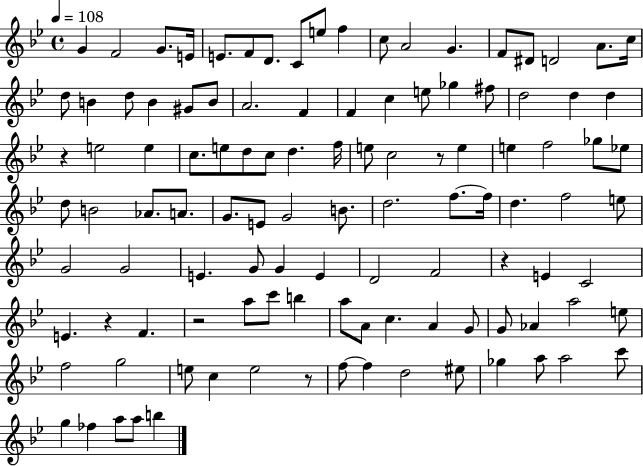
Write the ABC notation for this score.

X:1
T:
M:C
L:1/8
Q:1/4=108
K:Bb
G2 F4 G3/2 =E/2 | =E3/2 F D3/2 C =e f2 | c A4 G3 | F ^D =D4 A3/2 c/2 |
d =B2 d =B2 ^G =B | A6 F2 | F2 c2 =e _g2 ^f | d4 d2 d2 |
z2 =e4 =e2 | c3/2 =e d c d3 f/2 | =e c4 z =e2 | =e2 f4 _g _e |
d =B4 _A3/2 =A3/2 | G3/2 =E G4 =B3/2 | d6 f3/2- f/2 | d3 f4 =e |
G4 G4 | =E3 G G2 =E2 | D4 F4 | z2 =E2 C4 |
=E3 z2 F3 | z4 a c' =b2 | a A c3 A2 G | G _A2 =a4 =e |
f4 g4 | =e c2 =e4 z | f- f2 d4 ^e | _g2 a a4 c' |
g2 _f2 a a =b2 |]